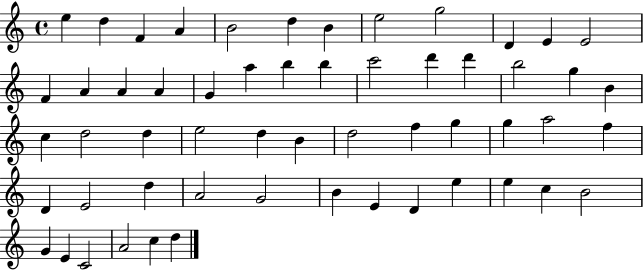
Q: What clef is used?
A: treble